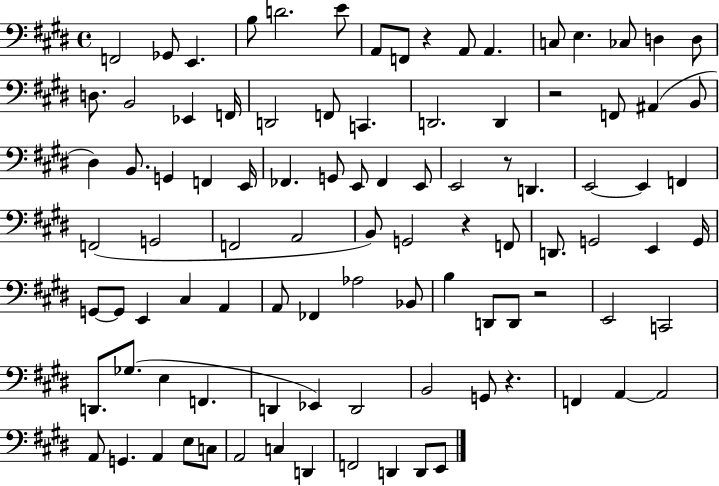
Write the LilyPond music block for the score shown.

{
  \clef bass
  \time 4/4
  \defaultTimeSignature
  \key e \major
  f,2 ges,8 e,4. | b8 d'2. e'8 | a,8 f,8 r4 a,8 a,4. | c8 e4. ces8 d4 d8 | \break d8. b,2 ees,4 f,16 | d,2 f,8 c,4. | d,2. d,4 | r2 f,8 ais,4( b,8 | \break dis4) b,8. g,4 f,4 e,16 | fes,4. g,8 e,8 fes,4 e,8 | e,2 r8 d,4. | e,2~ e,4 f,4 | \break f,2( g,2 | f,2 a,2 | b,8) g,2 r4 f,8 | d,8. g,2 e,4 g,16 | \break g,8~ g,8 e,4 cis4 a,4 | a,8 fes,4 aes2 bes,8 | b4 d,8 d,8 r2 | e,2 c,2 | \break d,8. ges8.( e4 f,4. | d,4 ees,4) d,2 | b,2 g,8 r4. | f,4 a,4~ a,2 | \break a,8 g,4. a,4 e8 c8 | a,2 c4 d,4 | f,2 d,4 d,8 e,8 | \bar "|."
}